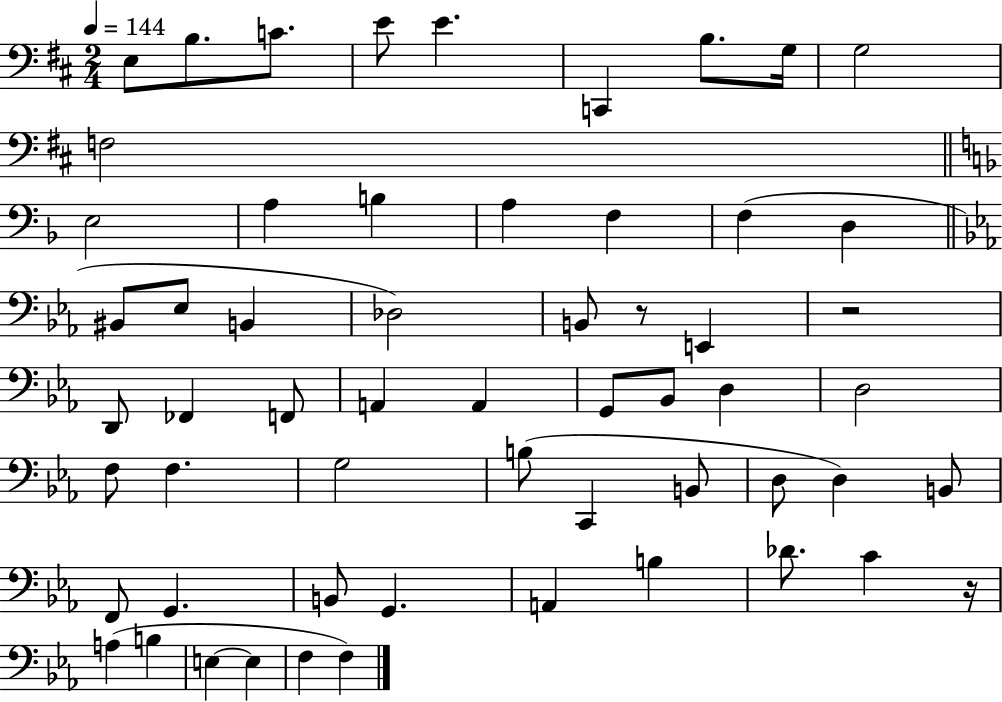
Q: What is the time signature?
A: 2/4